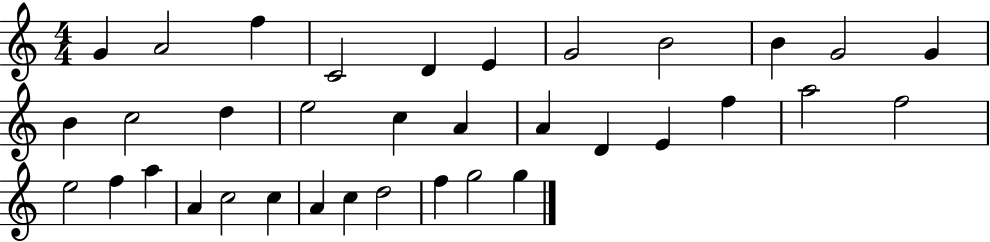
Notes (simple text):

G4/q A4/h F5/q C4/h D4/q E4/q G4/h B4/h B4/q G4/h G4/q B4/q C5/h D5/q E5/h C5/q A4/q A4/q D4/q E4/q F5/q A5/h F5/h E5/h F5/q A5/q A4/q C5/h C5/q A4/q C5/q D5/h F5/q G5/h G5/q